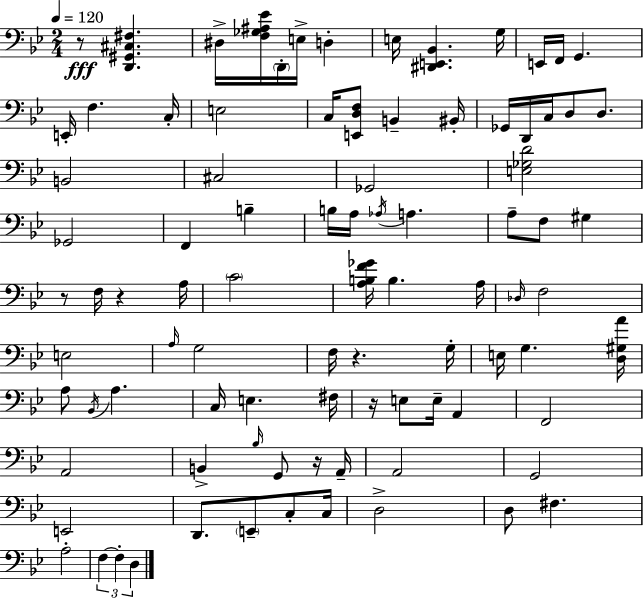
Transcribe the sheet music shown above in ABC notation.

X:1
T:
M:2/4
L:1/8
Q:1/4=120
K:Gm clef=bass
!fff!z [D,,^G,,^C,^F,]3 | !accent!^D,/2 [F,_G,^A,E]/2 .=D,,/2 !accent!=E,/2 .=D,2 | =E,/2 [^D,,=E,,B,,]3 G,/2 | =E,,/2 F,,/2 G,,3 |
.=E,,/2 F,3 .C,/2 | =E,4 | C,/2 [=E,,D,F,] !tenuto!=B,,2 .^B,,/2 | _G,,/2 D,,/2 C,/2 D, D,3/2 |
=B,,4 | ^C,4 | _G,,4 | [=E,_G,D]4 |
_G,,4 | F,,2 !tenuto!=B,2 | =B,/2 A,/2 {/_A,/2} =A,3 | !tenuto!A, F, ^G,2 |
z F,/2 z2 A,/2 | C4 | [A,=B,F_G]/2 =B,3 A,/2 | {_D,/2} F,4 |
=E,4 | {A,/2} G,4 | F,/2 z3 .G,/2 | =E,/2 G,3 [D,^G,A]/2 |
A, {/B,,/2} A,3 | C,/2 =E,3 ^F,/2 | z/2 =E, !tenuto!=E,/2 A,,2 | F,,4 |
A,,4 | !accent!=B,,2 {_B,/2} G,, z/2 !tenuto!A,,/2 | A,,4 | G,,4 |
=E,,4 | D,,3/2 !tenuto!=E,, .C, C,/2 | !accent!D,4 | D, ^F,3 |
.A,4 | (3F,2- .F,2 D,2 |]